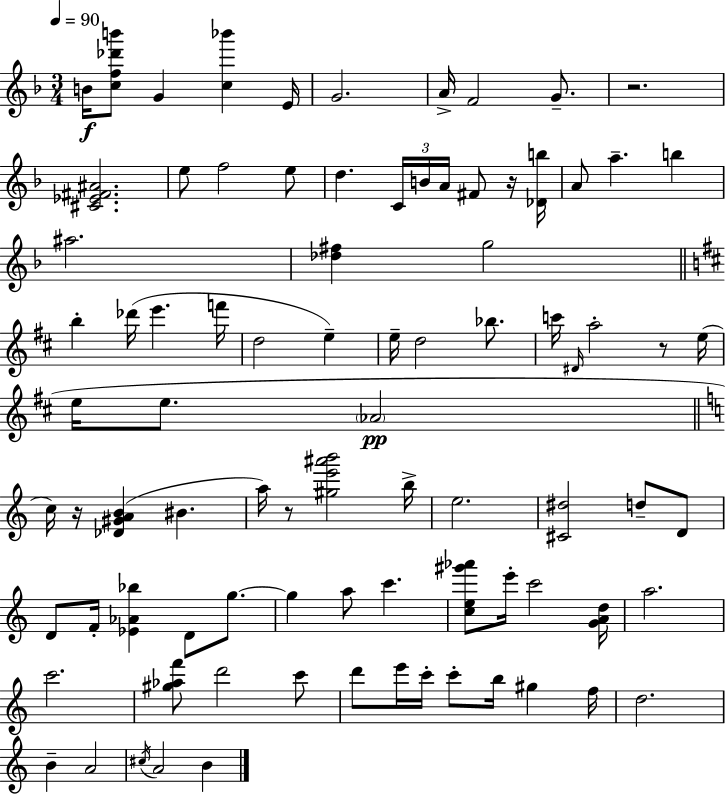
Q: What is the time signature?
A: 3/4